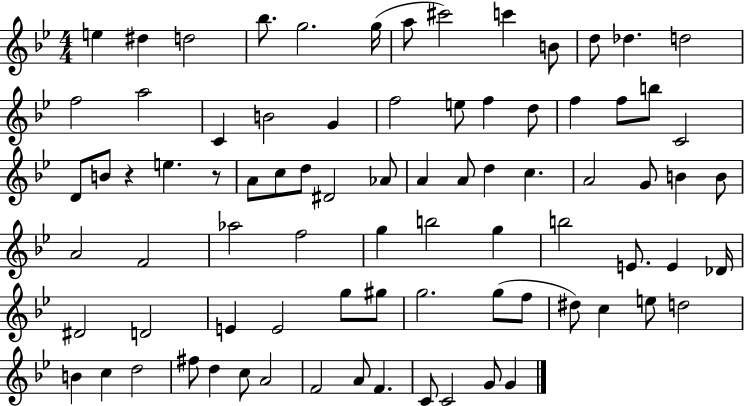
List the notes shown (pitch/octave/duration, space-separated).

E5/q D#5/q D5/h Bb5/e. G5/h. G5/s A5/e C#6/h C6/q B4/e D5/e Db5/q. D5/h F5/h A5/h C4/q B4/h G4/q F5/h E5/e F5/q D5/e F5/q F5/e B5/e C4/h D4/e B4/e R/q E5/q. R/e A4/e C5/e D5/e D#4/h Ab4/e A4/q A4/e D5/q C5/q. A4/h G4/e B4/q B4/e A4/h F4/h Ab5/h F5/h G5/q B5/h G5/q B5/h E4/e. E4/q Db4/s D#4/h D4/h E4/q E4/h G5/e G#5/e G5/h. G5/e F5/e D#5/e C5/q E5/e D5/h B4/q C5/q D5/h F#5/e D5/q C5/e A4/h F4/h A4/e F4/q. C4/e C4/h G4/e G4/q